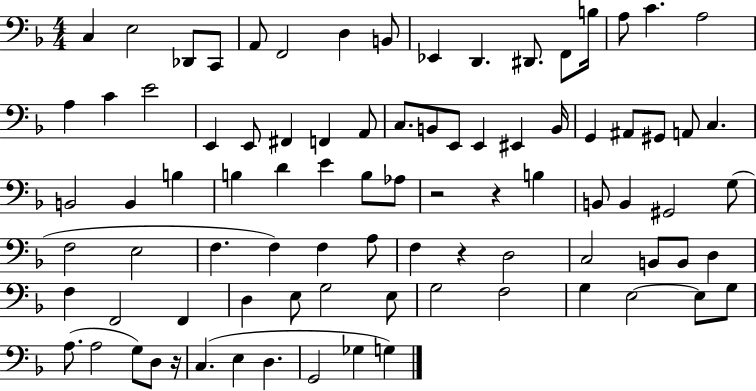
{
  \clef bass
  \numericTimeSignature
  \time 4/4
  \key f \major
  c4 e2 des,8 c,8 | a,8 f,2 d4 b,8 | ees,4 d,4. dis,8. f,8 b16 | a8 c'4. a2 | \break a4 c'4 e'2 | e,4 e,8 fis,4 f,4 a,8 | c8. b,8 e,8 e,4 eis,4 b,16 | g,4 ais,8 gis,8 a,8 c4. | \break b,2 b,4 b4 | b4 d'4 e'4 b8 aes8 | r2 r4 b4 | b,8 b,4 gis,2 g8( | \break f2 e2 | f4. f4) f4 a8 | f4 r4 d2 | c2 b,8 b,8 d4 | \break f4 f,2 f,4 | d4 e8 g2 e8 | g2 f2 | g4 e2~ e8 g8 | \break a8.( a2 g8) d8 r16 | c4.( e4 d4. | g,2 ges4 g4) | \bar "|."
}